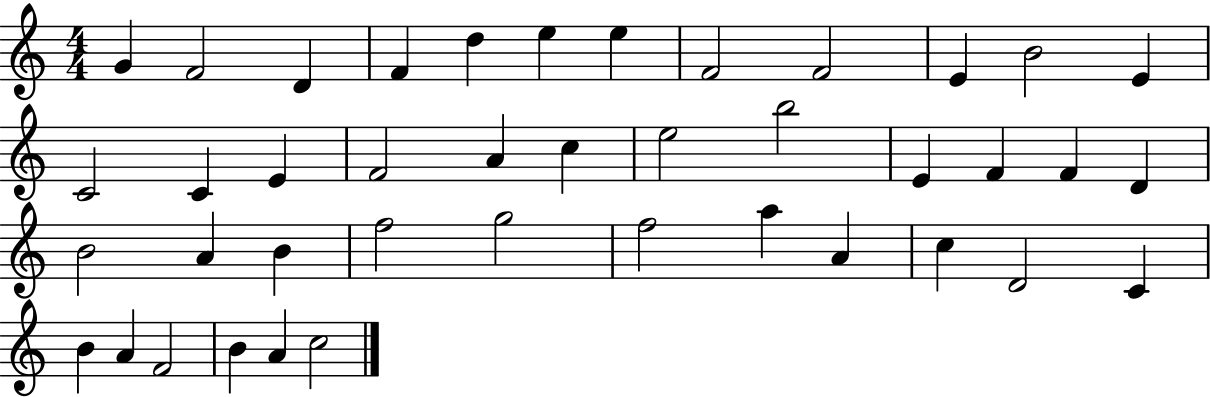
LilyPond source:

{
  \clef treble
  \numericTimeSignature
  \time 4/4
  \key c \major
  g'4 f'2 d'4 | f'4 d''4 e''4 e''4 | f'2 f'2 | e'4 b'2 e'4 | \break c'2 c'4 e'4 | f'2 a'4 c''4 | e''2 b''2 | e'4 f'4 f'4 d'4 | \break b'2 a'4 b'4 | f''2 g''2 | f''2 a''4 a'4 | c''4 d'2 c'4 | \break b'4 a'4 f'2 | b'4 a'4 c''2 | \bar "|."
}